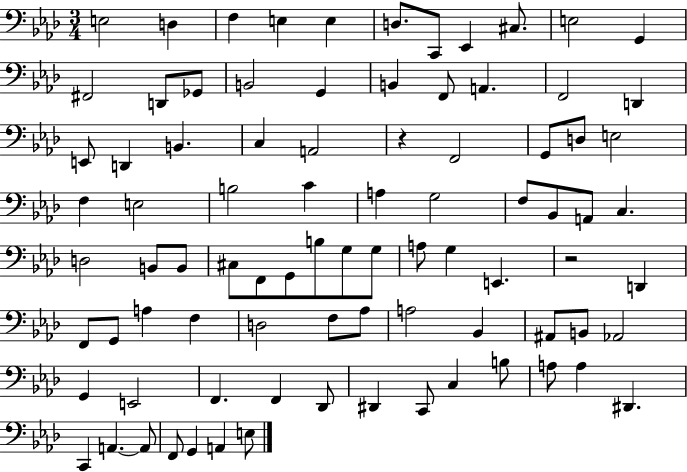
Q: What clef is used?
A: bass